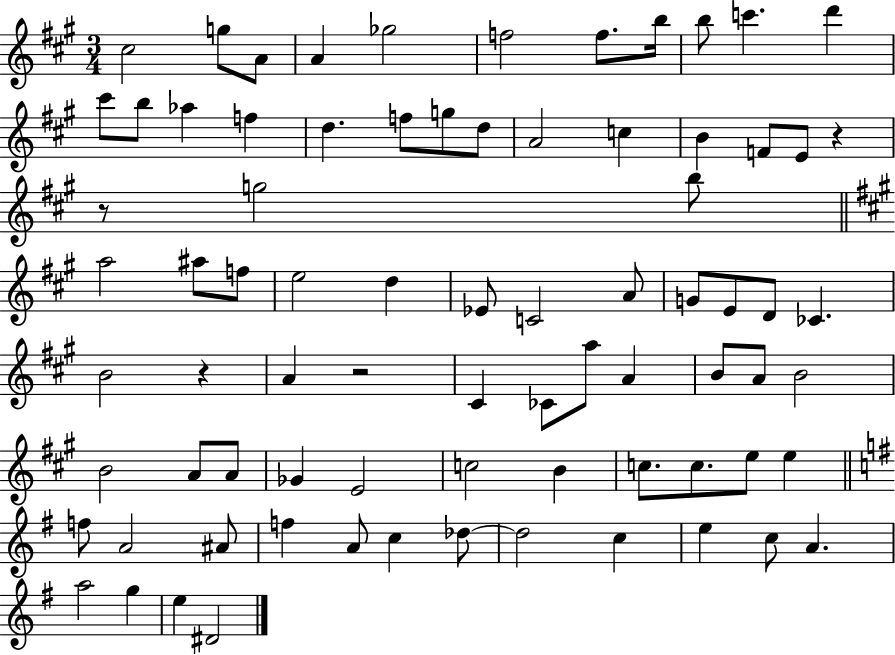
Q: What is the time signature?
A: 3/4